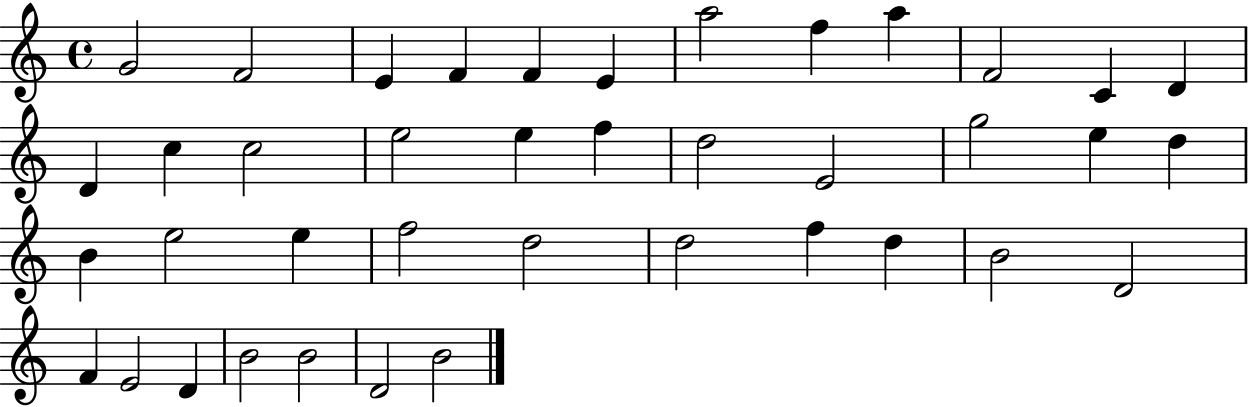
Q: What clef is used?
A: treble